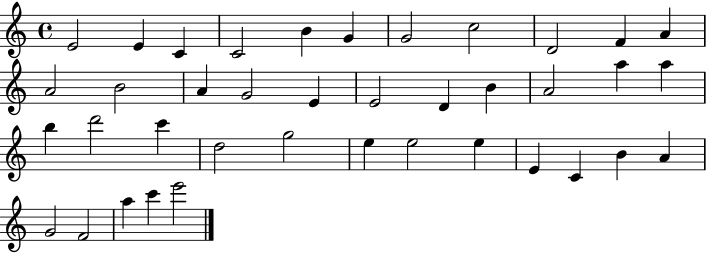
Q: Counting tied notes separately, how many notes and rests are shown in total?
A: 39